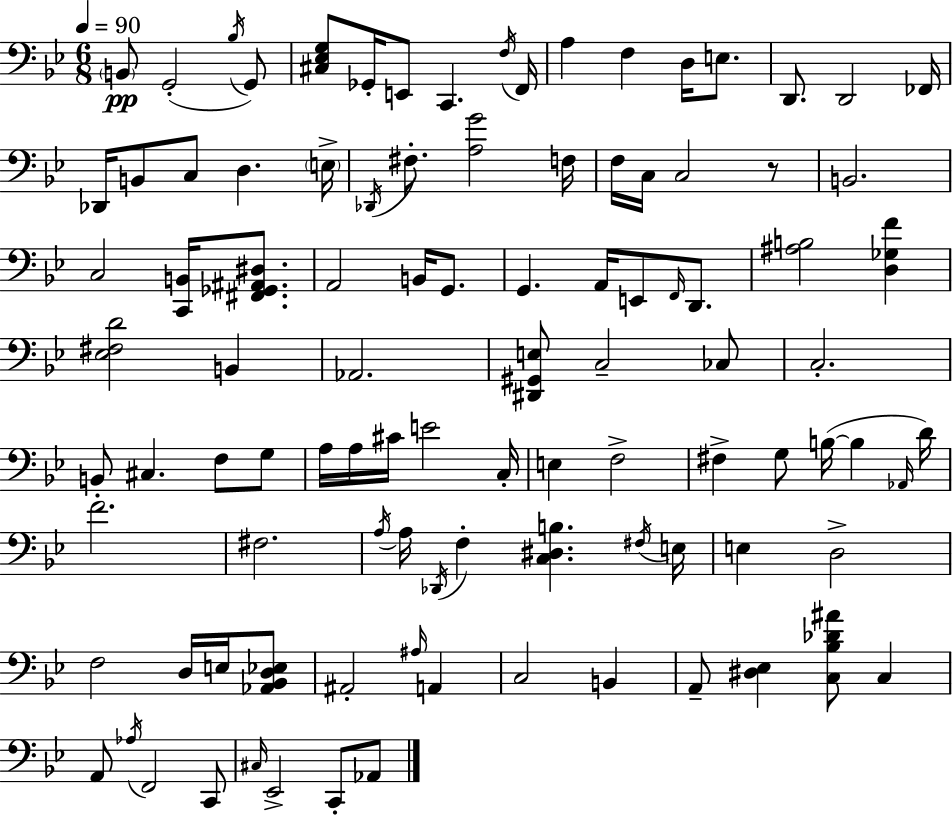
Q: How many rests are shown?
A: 1